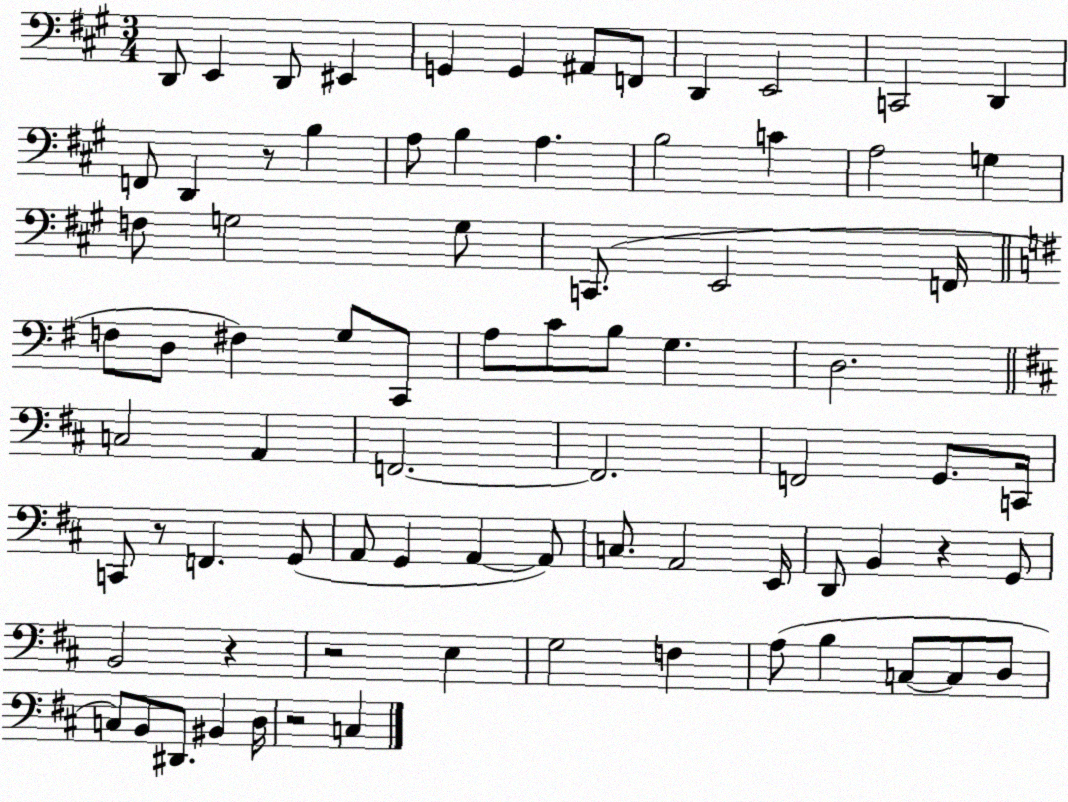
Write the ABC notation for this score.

X:1
T:
M:3/4
L:1/8
K:A clef=bass
D,, E,,2 D,, ^E,,2 | =G,,2 =G,,2 ^A,, =F,, | D,,2 E,,4 | =C,,4 D,,2 |
=F,, D,,2 z B,2 | A, B,2 A,3 | B,4 =C2 | A,4 =G,2 |
=F, =G,4 =G, | (=C,,3/2 E,,4 =F,,/2 ||
K:G clef=bass
=F, D, ^F,2) G, C,, | A, C B, G,3 | D,6 ||
K:Bm clef=bass
=C,4 A,,2 | =F,,6- | =F,,6 | =F,,4 G,,3/2 =C,,/2 |
=C,, z =F,,3 (G,, | A,, G,,2 A,,2- A,,) | =C,3/2 A,,4 E,,/2 | D,, B,,2 z2 G,, |
B,,4 z2 | z4 E,2 | G,4 =F,2 | (A, B,2 =C,- =C, D, |
=C,) B,, ^D,,3/2 ^B,,2 =D,/2 | z4 =C,2 |]